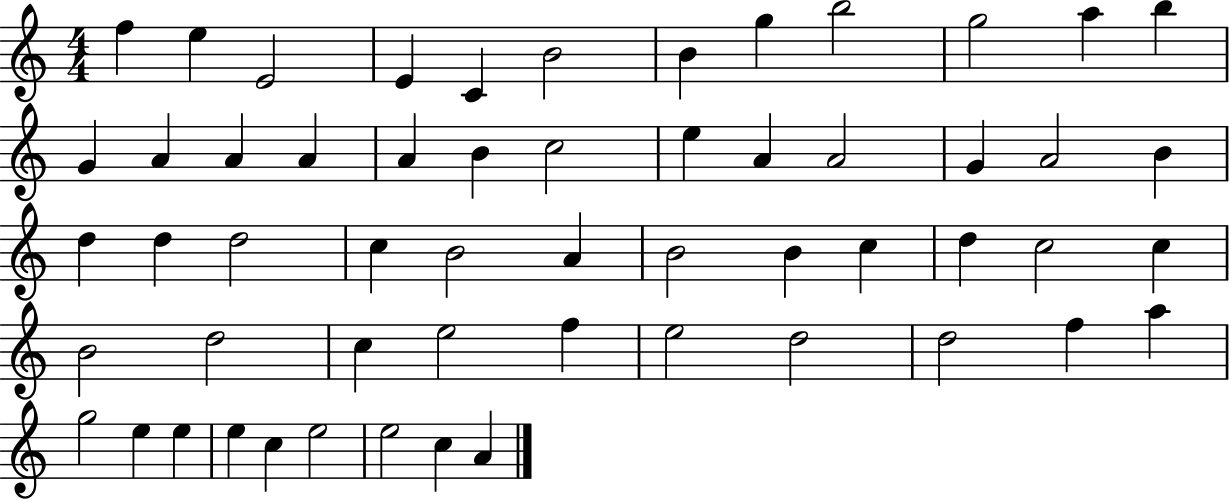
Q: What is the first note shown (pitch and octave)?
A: F5